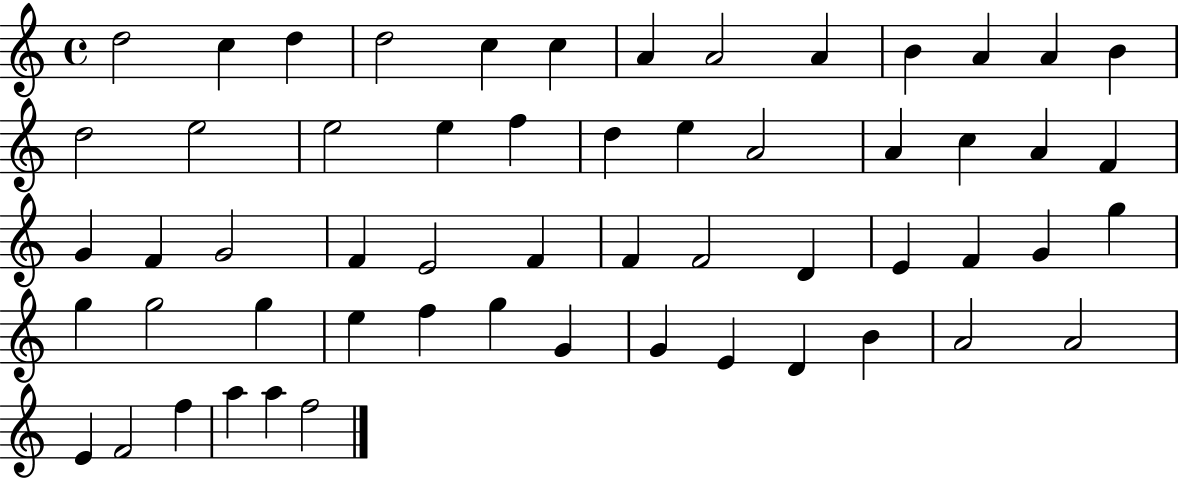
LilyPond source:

{
  \clef treble
  \time 4/4
  \defaultTimeSignature
  \key c \major
  d''2 c''4 d''4 | d''2 c''4 c''4 | a'4 a'2 a'4 | b'4 a'4 a'4 b'4 | \break d''2 e''2 | e''2 e''4 f''4 | d''4 e''4 a'2 | a'4 c''4 a'4 f'4 | \break g'4 f'4 g'2 | f'4 e'2 f'4 | f'4 f'2 d'4 | e'4 f'4 g'4 g''4 | \break g''4 g''2 g''4 | e''4 f''4 g''4 g'4 | g'4 e'4 d'4 b'4 | a'2 a'2 | \break e'4 f'2 f''4 | a''4 a''4 f''2 | \bar "|."
}